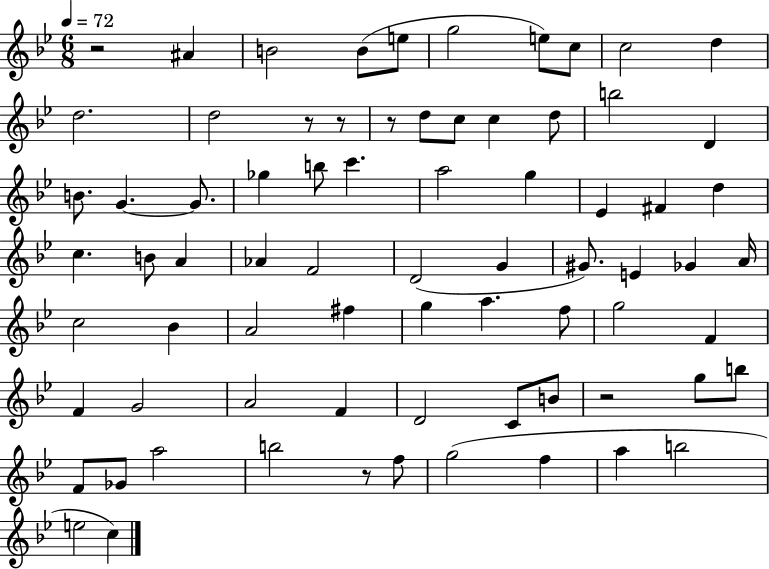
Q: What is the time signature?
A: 6/8